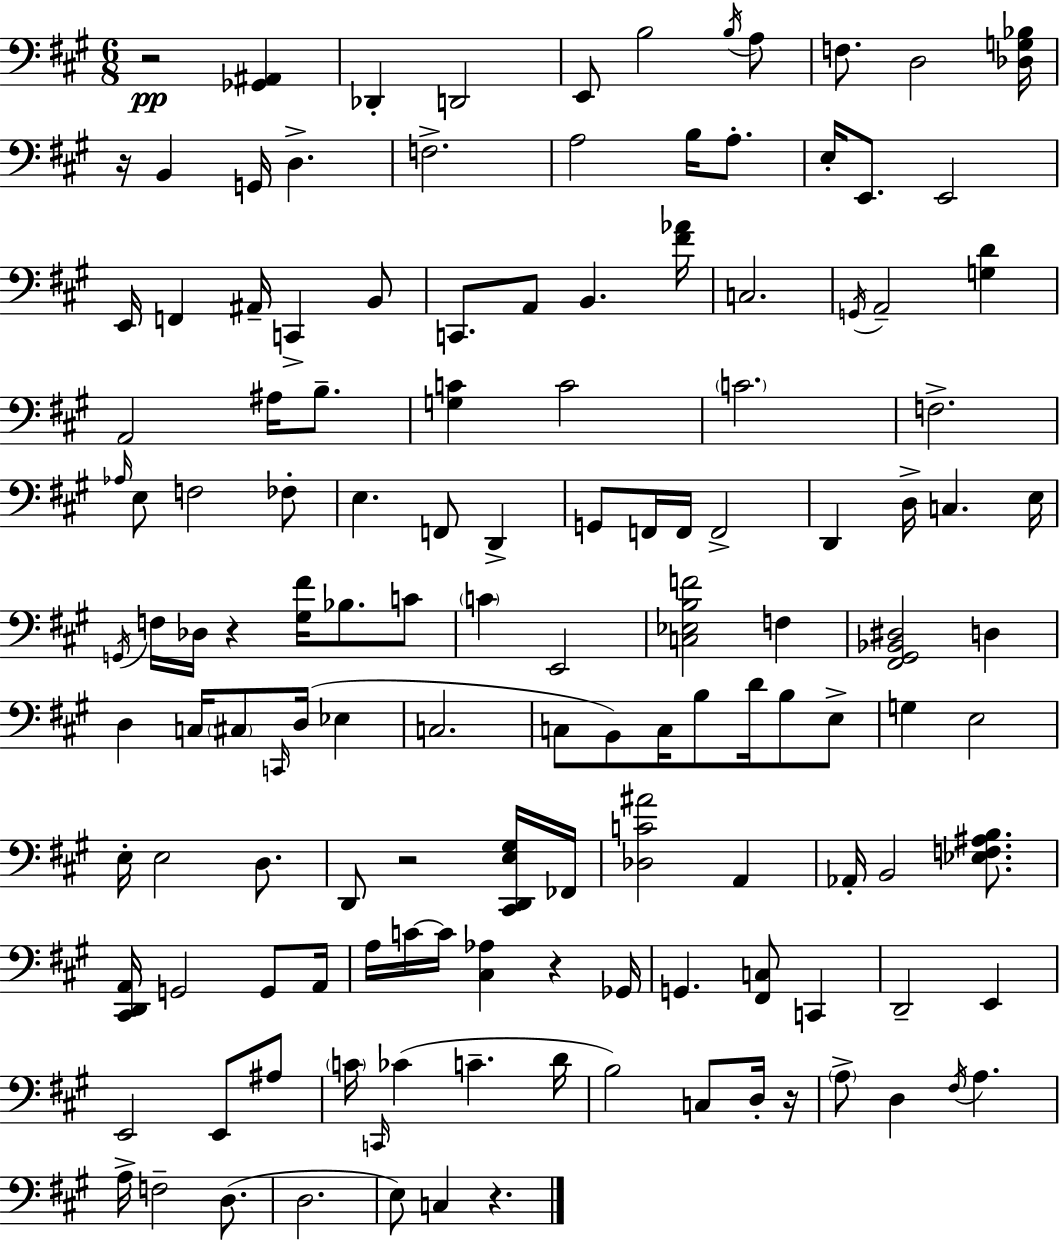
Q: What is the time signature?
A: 6/8